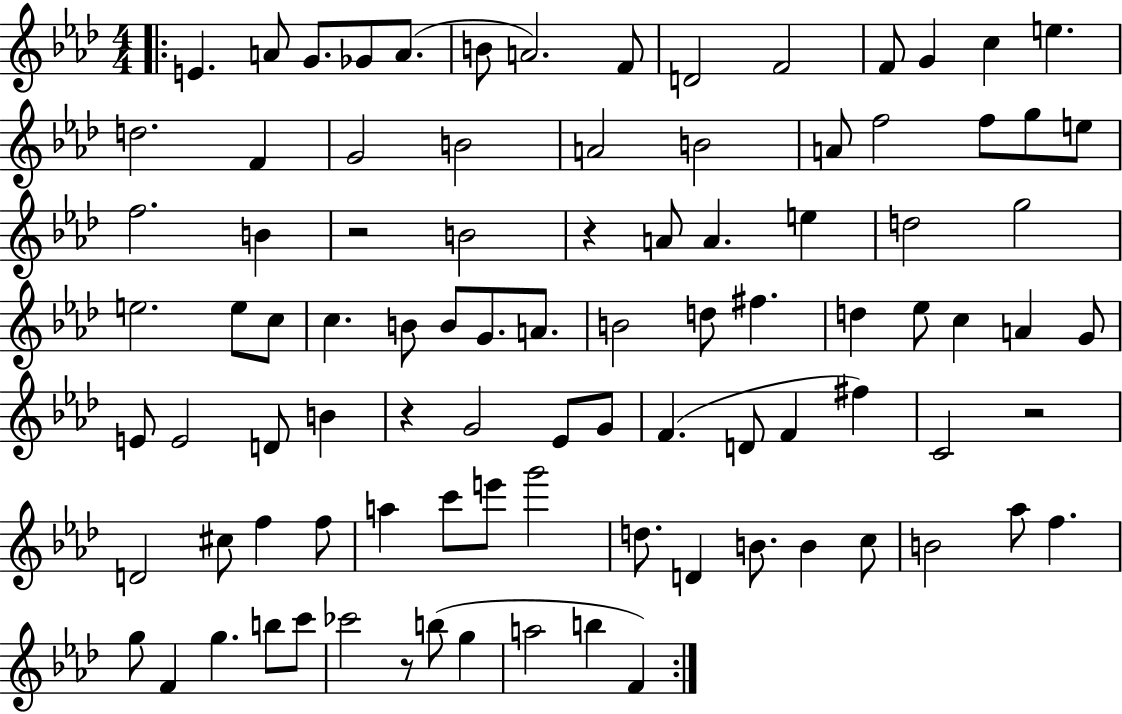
E4/q. A4/e G4/e. Gb4/e A4/e. B4/e A4/h. F4/e D4/h F4/h F4/e G4/q C5/q E5/q. D5/h. F4/q G4/h B4/h A4/h B4/h A4/e F5/h F5/e G5/e E5/e F5/h. B4/q R/h B4/h R/q A4/e A4/q. E5/q D5/h G5/h E5/h. E5/e C5/e C5/q. B4/e B4/e G4/e. A4/e. B4/h D5/e F#5/q. D5/q Eb5/e C5/q A4/q G4/e E4/e E4/h D4/e B4/q R/q G4/h Eb4/e G4/e F4/q. D4/e F4/q F#5/q C4/h R/h D4/h C#5/e F5/q F5/e A5/q C6/e E6/e G6/h D5/e. D4/q B4/e. B4/q C5/e B4/h Ab5/e F5/q. G5/e F4/q G5/q. B5/e C6/e Cb6/h R/e B5/e G5/q A5/h B5/q F4/q